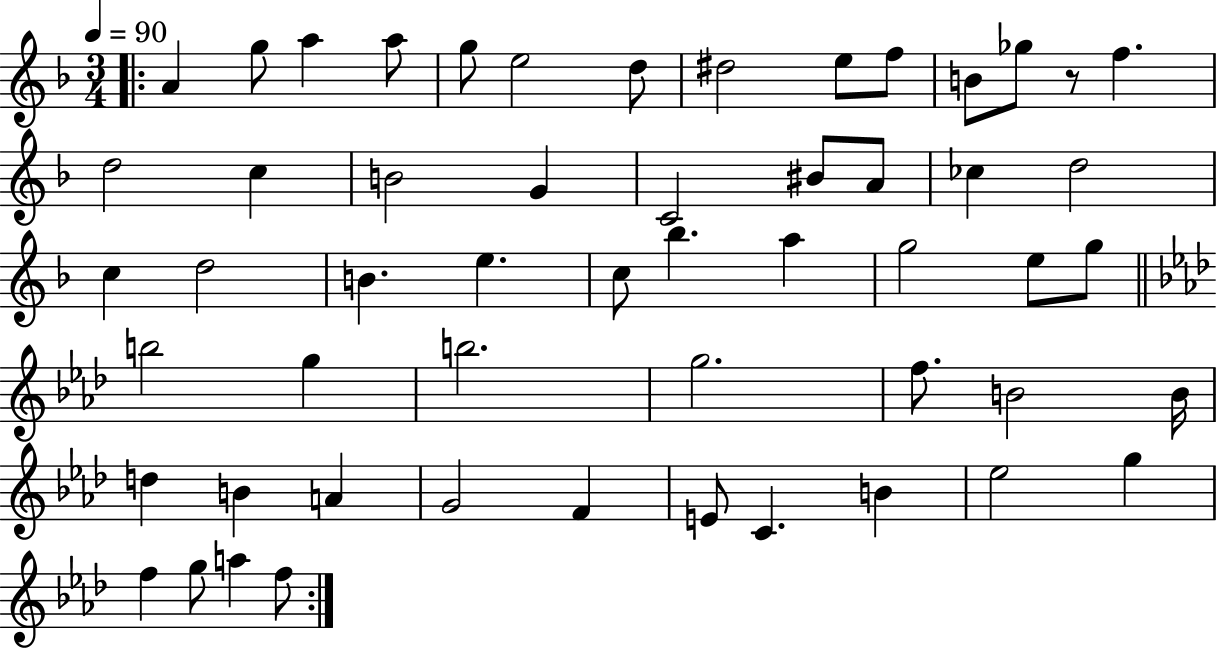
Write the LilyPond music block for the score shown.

{
  \clef treble
  \numericTimeSignature
  \time 3/4
  \key f \major
  \tempo 4 = 90
  \repeat volta 2 { \bar ".|:" a'4 g''8 a''4 a''8 | g''8 e''2 d''8 | dis''2 e''8 f''8 | b'8 ges''8 r8 f''4. | \break d''2 c''4 | b'2 g'4 | c'2 bis'8 a'8 | ces''4 d''2 | \break c''4 d''2 | b'4. e''4. | c''8 bes''4. a''4 | g''2 e''8 g''8 | \break \bar "||" \break \key aes \major b''2 g''4 | b''2. | g''2. | f''8. b'2 b'16 | \break d''4 b'4 a'4 | g'2 f'4 | e'8 c'4. b'4 | ees''2 g''4 | \break f''4 g''8 a''4 f''8 | }
}